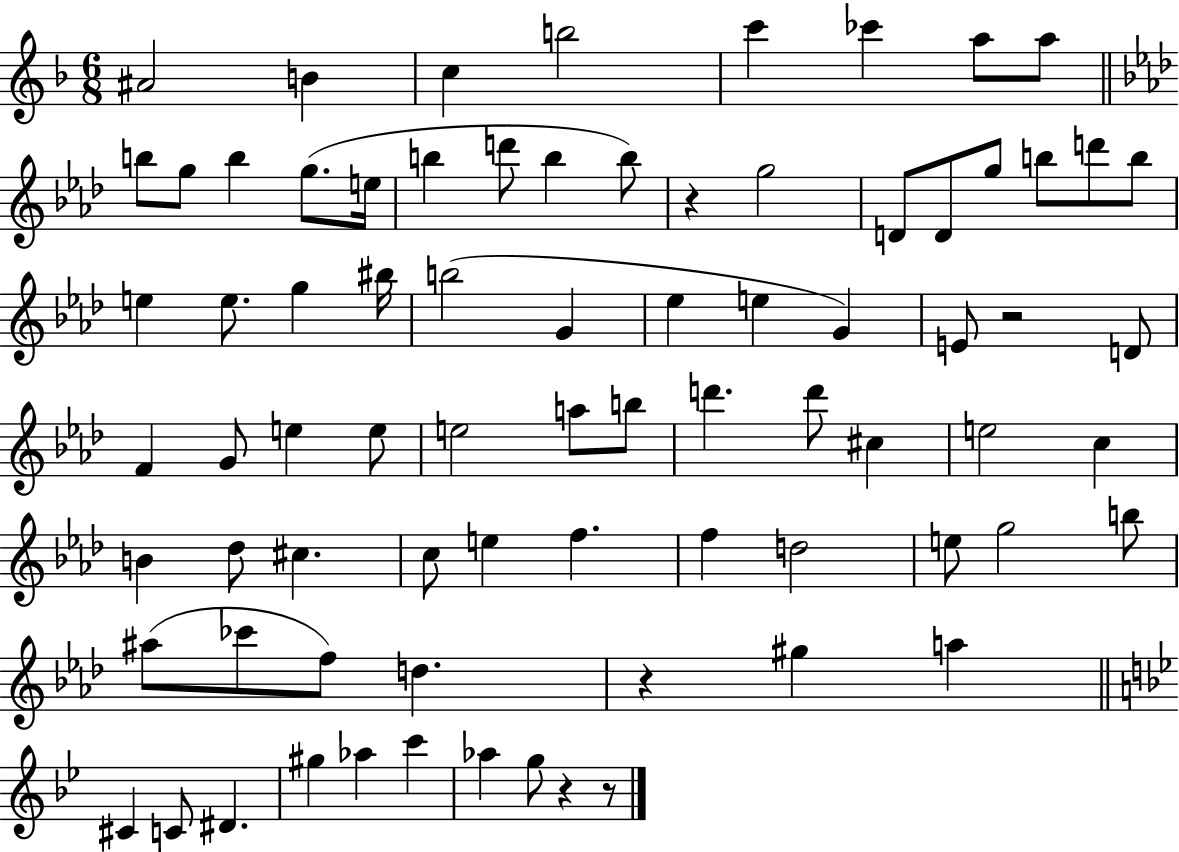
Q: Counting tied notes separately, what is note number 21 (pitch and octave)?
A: G5